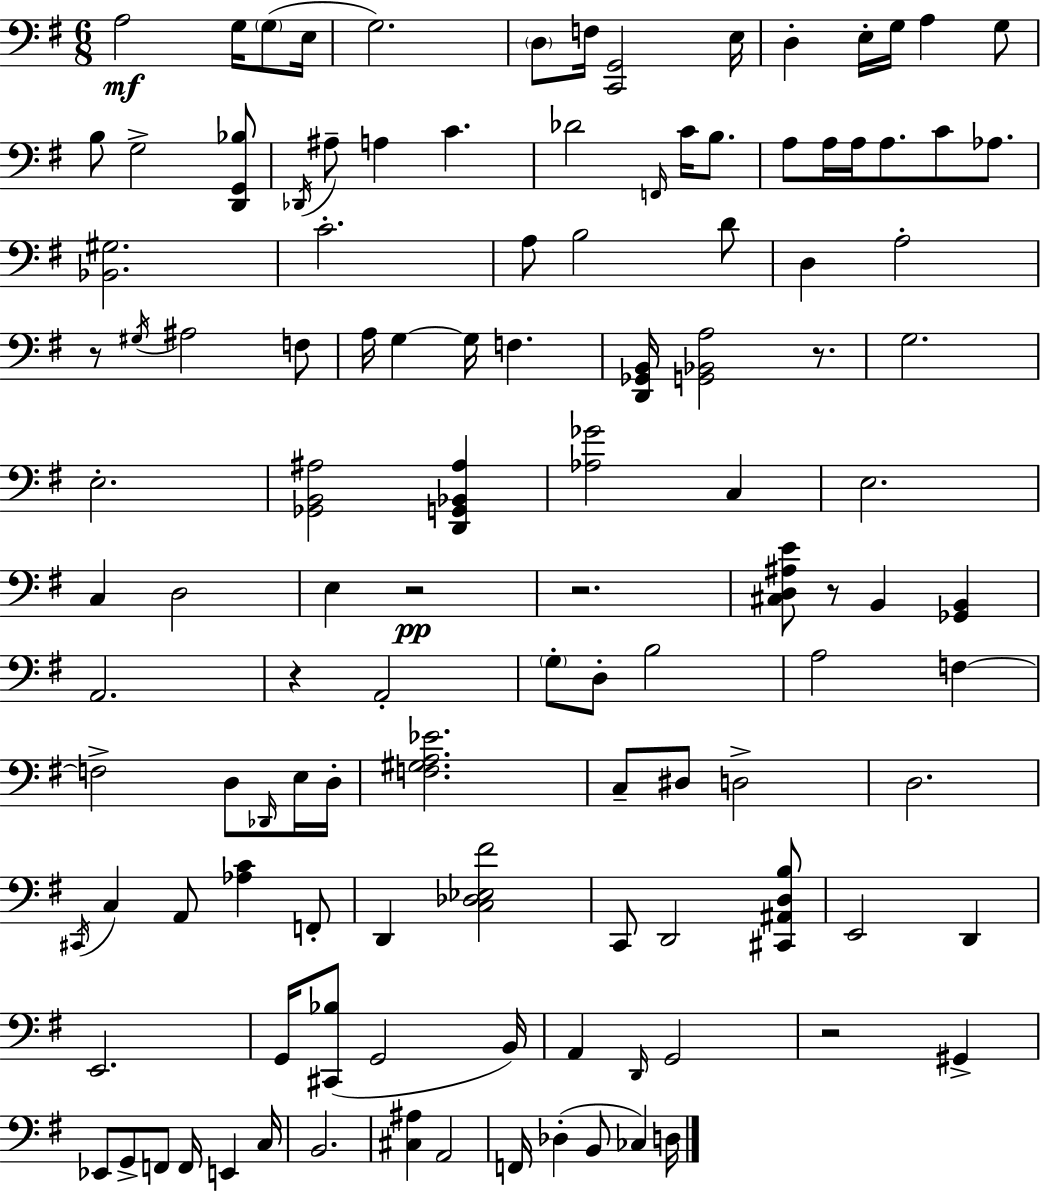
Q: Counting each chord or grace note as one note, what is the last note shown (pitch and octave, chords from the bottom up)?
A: D3